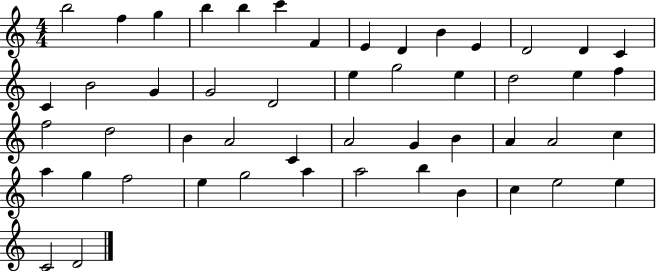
{
  \clef treble
  \numericTimeSignature
  \time 4/4
  \key c \major
  b''2 f''4 g''4 | b''4 b''4 c'''4 f'4 | e'4 d'4 b'4 e'4 | d'2 d'4 c'4 | \break c'4 b'2 g'4 | g'2 d'2 | e''4 g''2 e''4 | d''2 e''4 f''4 | \break f''2 d''2 | b'4 a'2 c'4 | a'2 g'4 b'4 | a'4 a'2 c''4 | \break a''4 g''4 f''2 | e''4 g''2 a''4 | a''2 b''4 b'4 | c''4 e''2 e''4 | \break c'2 d'2 | \bar "|."
}